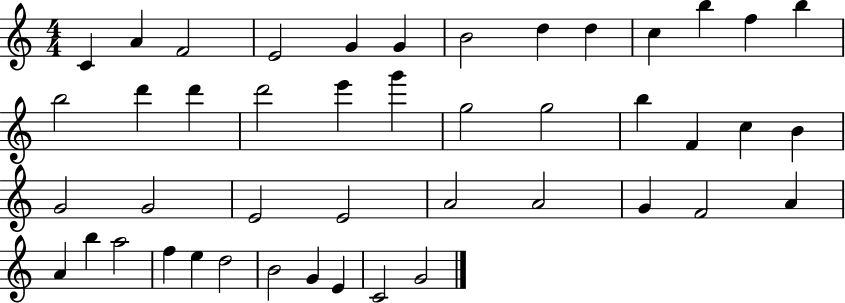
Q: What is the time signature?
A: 4/4